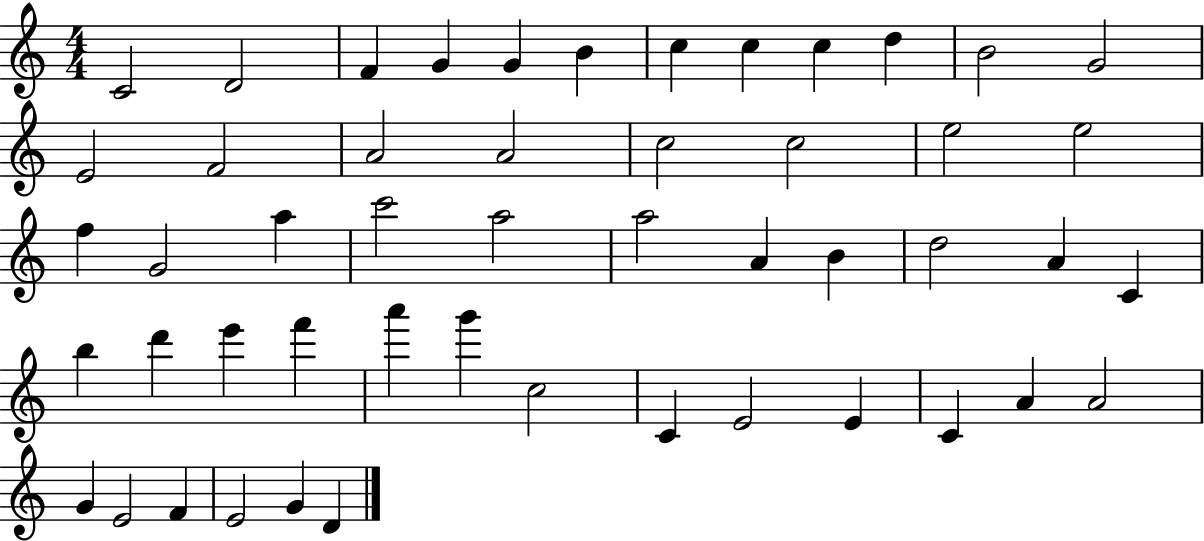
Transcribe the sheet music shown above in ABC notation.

X:1
T:
M:4/4
L:1/8
K:C
C4 D4 | F2 G2 G2 B2 | c2 c2 c2 d2 | B4 G4 |
E4 F4 | A4 A4 | c4 c4 | e4 e4 |
f2 G4 a2 | c'4 a4 | a4 A2 B2 | d4 A2 C2 |
b2 d'2 e'2 f'2 | a'2 g'2 c4 | C2 E4 E2 | C2 A2 A4 |
G2 E4 F2 | E4 G2 D2 |]